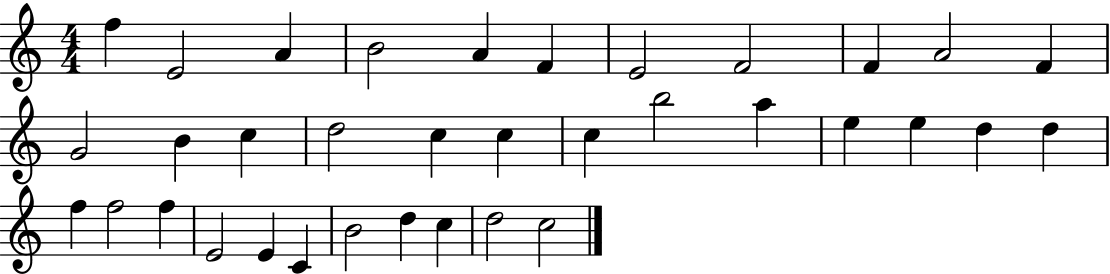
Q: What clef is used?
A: treble